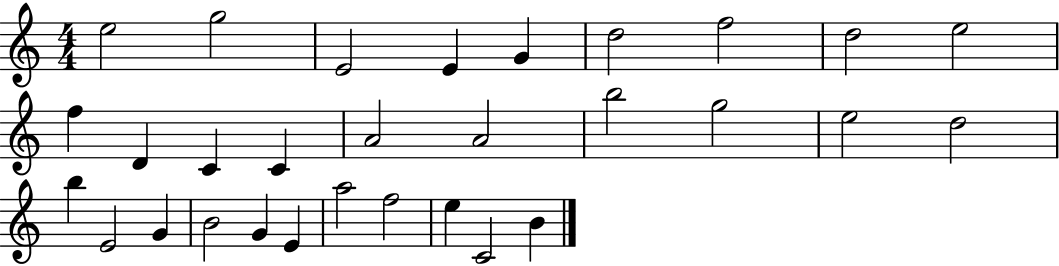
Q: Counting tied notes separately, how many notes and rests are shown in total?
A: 30